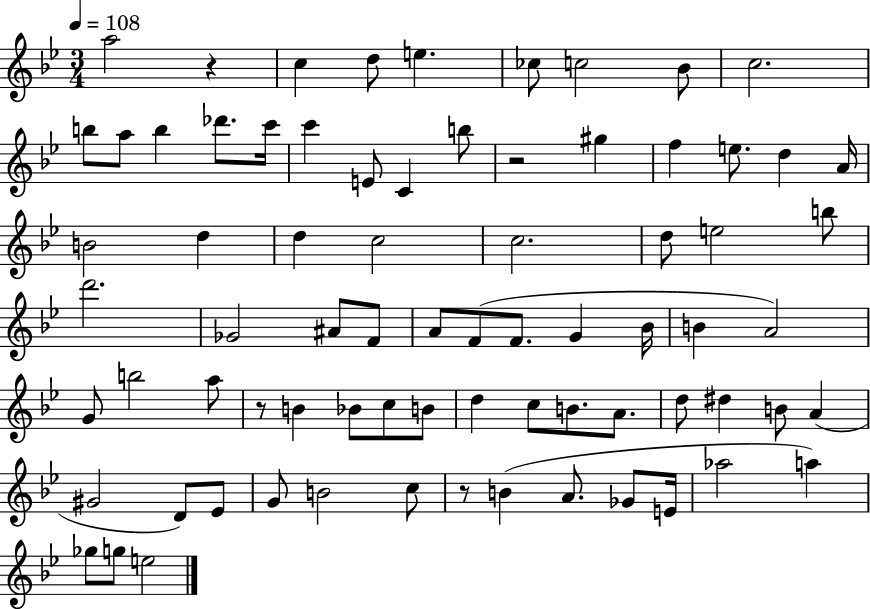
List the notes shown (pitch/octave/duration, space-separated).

A5/h R/q C5/q D5/e E5/q. Cb5/e C5/h Bb4/e C5/h. B5/e A5/e B5/q Db6/e. C6/s C6/q E4/e C4/q B5/e R/h G#5/q F5/q E5/e. D5/q A4/s B4/h D5/q D5/q C5/h C5/h. D5/e E5/h B5/e D6/h. Gb4/h A#4/e F4/e A4/e F4/e F4/e. G4/q Bb4/s B4/q A4/h G4/e B5/h A5/e R/e B4/q Bb4/e C5/e B4/e D5/q C5/e B4/e. A4/e. D5/e D#5/q B4/e A4/q G#4/h D4/e Eb4/e G4/e B4/h C5/e R/e B4/q A4/e. Gb4/e E4/s Ab5/h A5/q Gb5/e G5/e E5/h